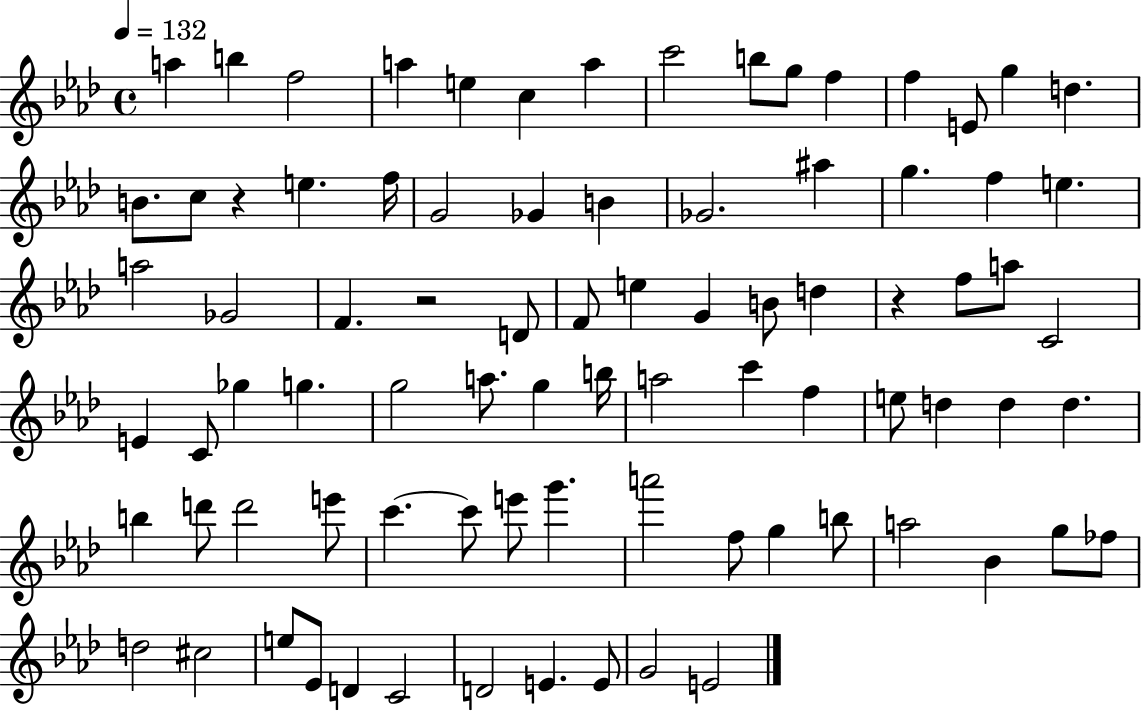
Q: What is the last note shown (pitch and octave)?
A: E4